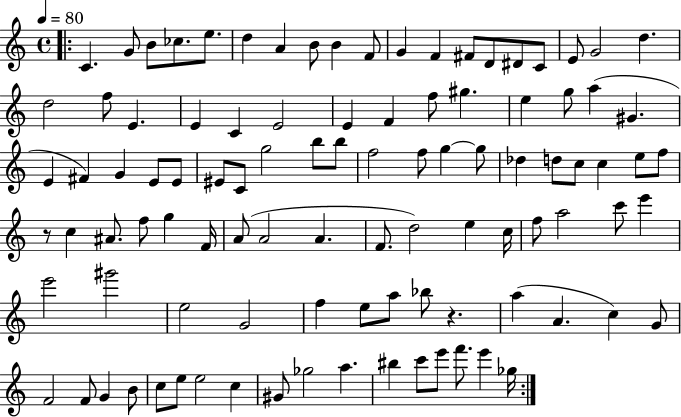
X:1
T:
M:C
L:1/8
Q:1/4=80
K:C
|: C3 G B _c3/2 e3/2 | d2 A2 B B2 F | G2 F2 ^F D ^D C | E G4 d3 |
d4 f E3 | E2 C2 E4 | E2 F2 f ^g3 | e2 g (a2 ^G3 |
E2 ^F2) G2 E E | ^E C g4 b b | f4 f g2- g | _d2 =d c c2 e f |
z c2 ^A3/2 f g2 F/2 | (A A4 A3 | F3/2 d4) e2 c/2 | f a4 c' e'2 |
e'4 ^g'4 | e4 G4 | f2 e a _b z3 | (a2 A3 c2) G |
F4 F G2 B | c e e4 c2 | ^G _g4 a3 | ^b2 c' e' f'3/2 e'2 _g/2 :|